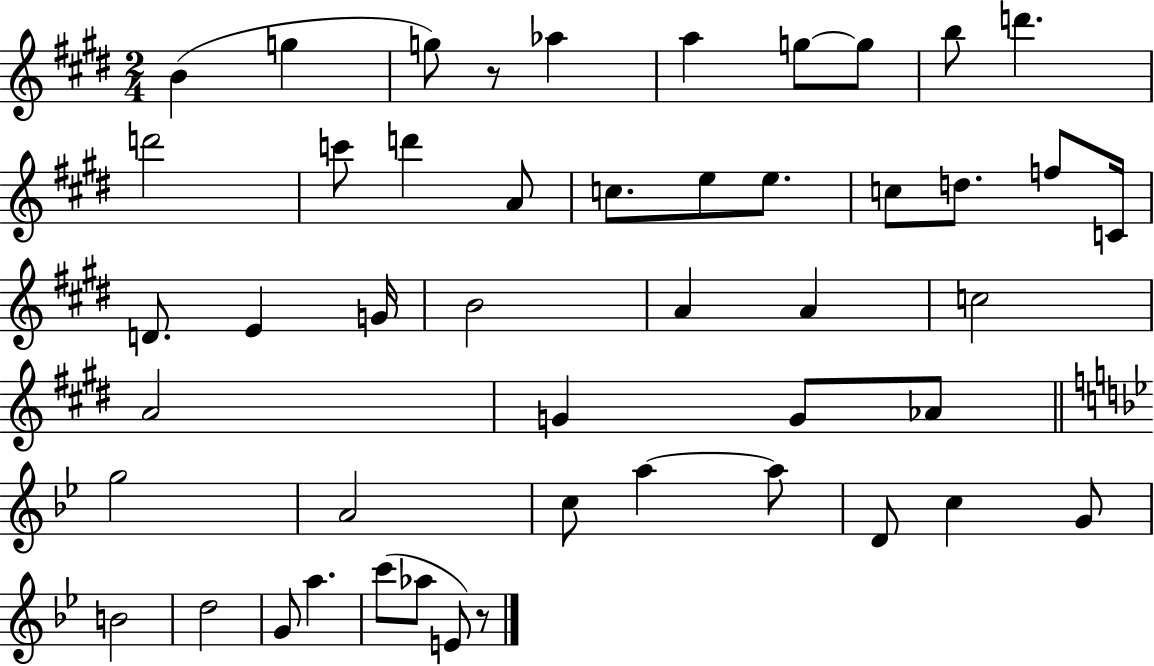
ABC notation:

X:1
T:
M:2/4
L:1/8
K:E
(B2 =g2 | =g) z _a2 | a2 =g- =g | b =d'3 |
=d'4 | =c' =d'2 A | =c3/2 e e3/2 | =c =d3/2 =f =C/2 |
=D3/2 E2 =G/2 | B4 | A2 A2 | =c4 |
A4 | =G2 =G _A ||
K:Bb
g4 | A4 | c a2- a | D c2 G |
=B4 | d4 | G a3 | (c' _a =E) z |]